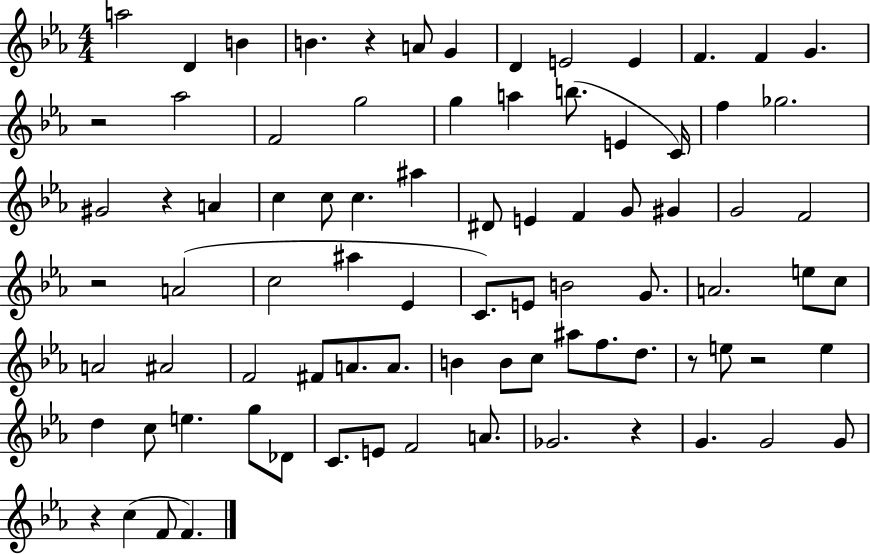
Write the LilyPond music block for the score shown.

{
  \clef treble
  \numericTimeSignature
  \time 4/4
  \key ees \major
  a''2 d'4 b'4 | b'4. r4 a'8 g'4 | d'4 e'2 e'4 | f'4. f'4 g'4. | \break r2 aes''2 | f'2 g''2 | g''4 a''4 b''8.( e'4 c'16) | f''4 ges''2. | \break gis'2 r4 a'4 | c''4 c''8 c''4. ais''4 | dis'8 e'4 f'4 g'8 gis'4 | g'2 f'2 | \break r2 a'2( | c''2 ais''4 ees'4 | c'8.) e'8 b'2 g'8. | a'2. e''8 c''8 | \break a'2 ais'2 | f'2 fis'8 a'8. a'8. | b'4 b'8 c''8 ais''8 f''8. d''8. | r8 e''8 r2 e''4 | \break d''4 c''8 e''4. g''8 des'8 | c'8. e'8 f'2 a'8. | ges'2. r4 | g'4. g'2 g'8 | \break r4 c''4( f'8 f'4.) | \bar "|."
}